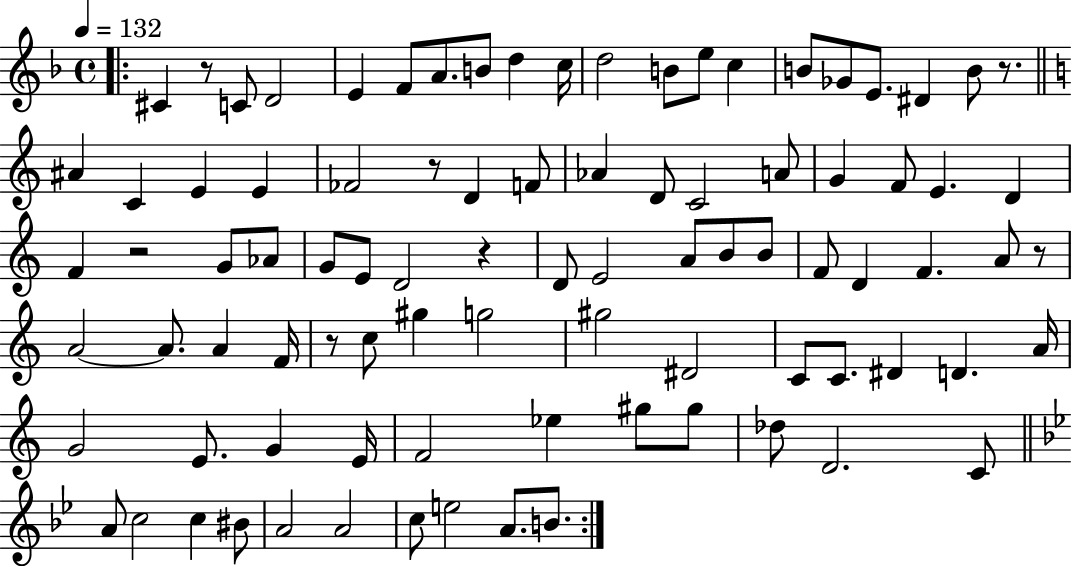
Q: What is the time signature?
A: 4/4